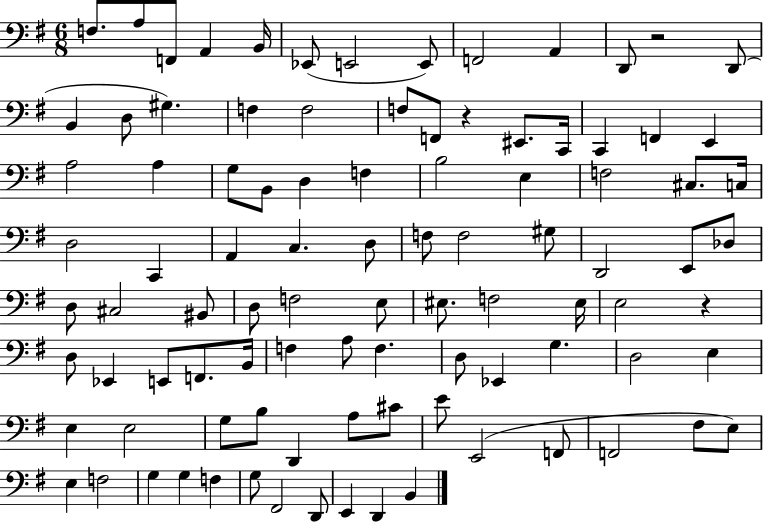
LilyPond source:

{
  \clef bass
  \numericTimeSignature
  \time 6/8
  \key g \major
  f8. a8 f,8 a,4 b,16 | ees,8( e,2 e,8) | f,2 a,4 | d,8 r2 d,8( | \break b,4 d8 gis4.) | f4 f2 | f8 f,8 r4 eis,8. c,16 | c,4 f,4 e,4 | \break a2 a4 | g8 b,8 d4 f4 | b2 e4 | f2 cis8. c16 | \break d2 c,4 | a,4 c4. d8 | f8 f2 gis8 | d,2 e,8 des8 | \break d8 cis2 bis,8 | d8 f2 e8 | eis8. f2 eis16 | e2 r4 | \break d8 ees,4 e,8 f,8. b,16 | f4 a8 f4. | d8 ees,4 g4. | d2 e4 | \break e4 e2 | g8 b8 d,4 a8 cis'8 | e'8 e,2( f,8 | f,2 fis8 e8) | \break e4 f2 | g4 g4 f4 | g8 fis,2 d,8 | e,4 d,4 b,4 | \break \bar "|."
}